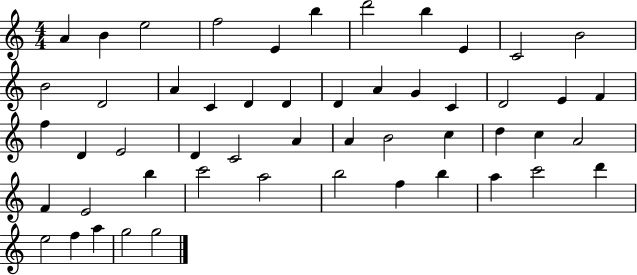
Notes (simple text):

A4/q B4/q E5/h F5/h E4/q B5/q D6/h B5/q E4/q C4/h B4/h B4/h D4/h A4/q C4/q D4/q D4/q D4/q A4/q G4/q C4/q D4/h E4/q F4/q F5/q D4/q E4/h D4/q C4/h A4/q A4/q B4/h C5/q D5/q C5/q A4/h F4/q E4/h B5/q C6/h A5/h B5/h F5/q B5/q A5/q C6/h D6/q E5/h F5/q A5/q G5/h G5/h